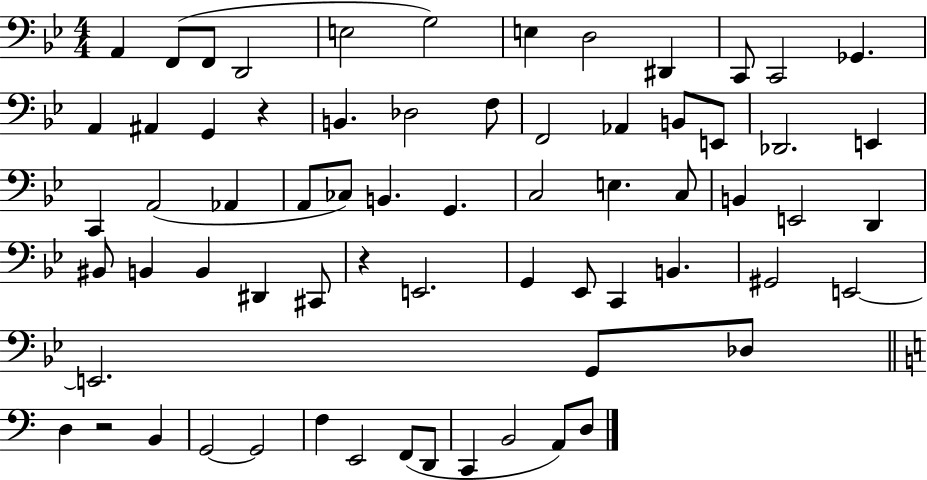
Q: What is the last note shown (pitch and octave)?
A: D3